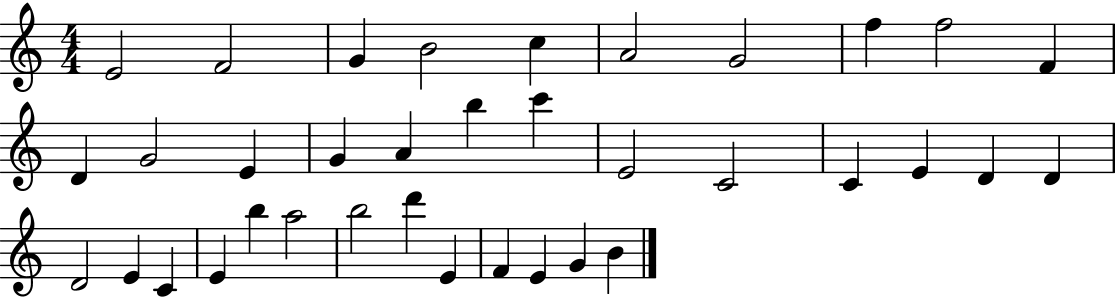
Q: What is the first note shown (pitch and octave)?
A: E4